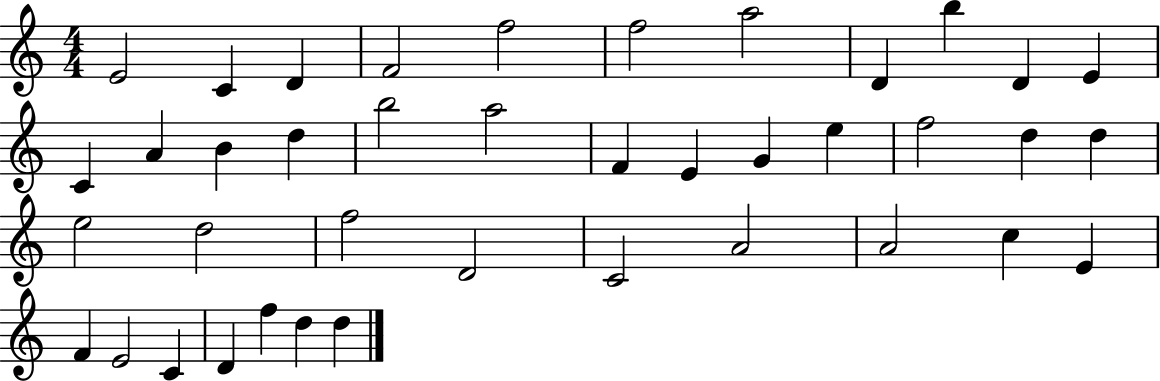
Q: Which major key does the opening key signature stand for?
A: C major